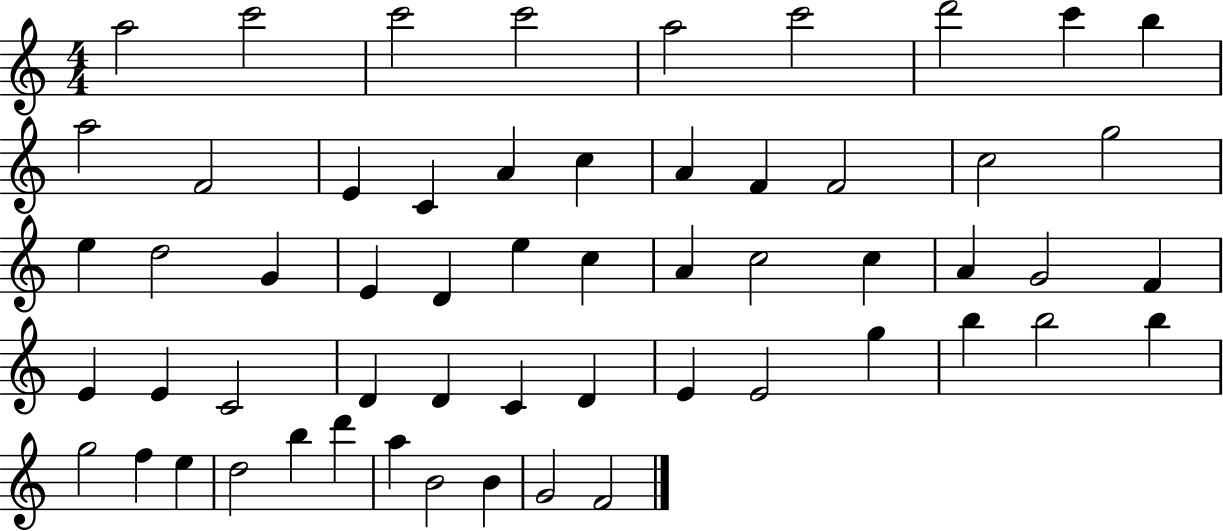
{
  \clef treble
  \numericTimeSignature
  \time 4/4
  \key c \major
  a''2 c'''2 | c'''2 c'''2 | a''2 c'''2 | d'''2 c'''4 b''4 | \break a''2 f'2 | e'4 c'4 a'4 c''4 | a'4 f'4 f'2 | c''2 g''2 | \break e''4 d''2 g'4 | e'4 d'4 e''4 c''4 | a'4 c''2 c''4 | a'4 g'2 f'4 | \break e'4 e'4 c'2 | d'4 d'4 c'4 d'4 | e'4 e'2 g''4 | b''4 b''2 b''4 | \break g''2 f''4 e''4 | d''2 b''4 d'''4 | a''4 b'2 b'4 | g'2 f'2 | \break \bar "|."
}